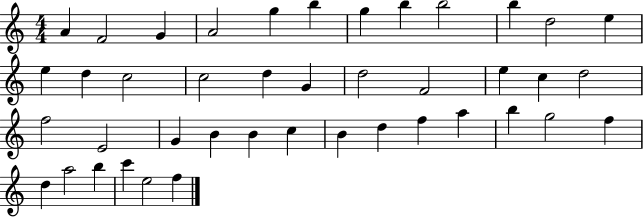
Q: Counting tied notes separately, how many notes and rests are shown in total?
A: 42